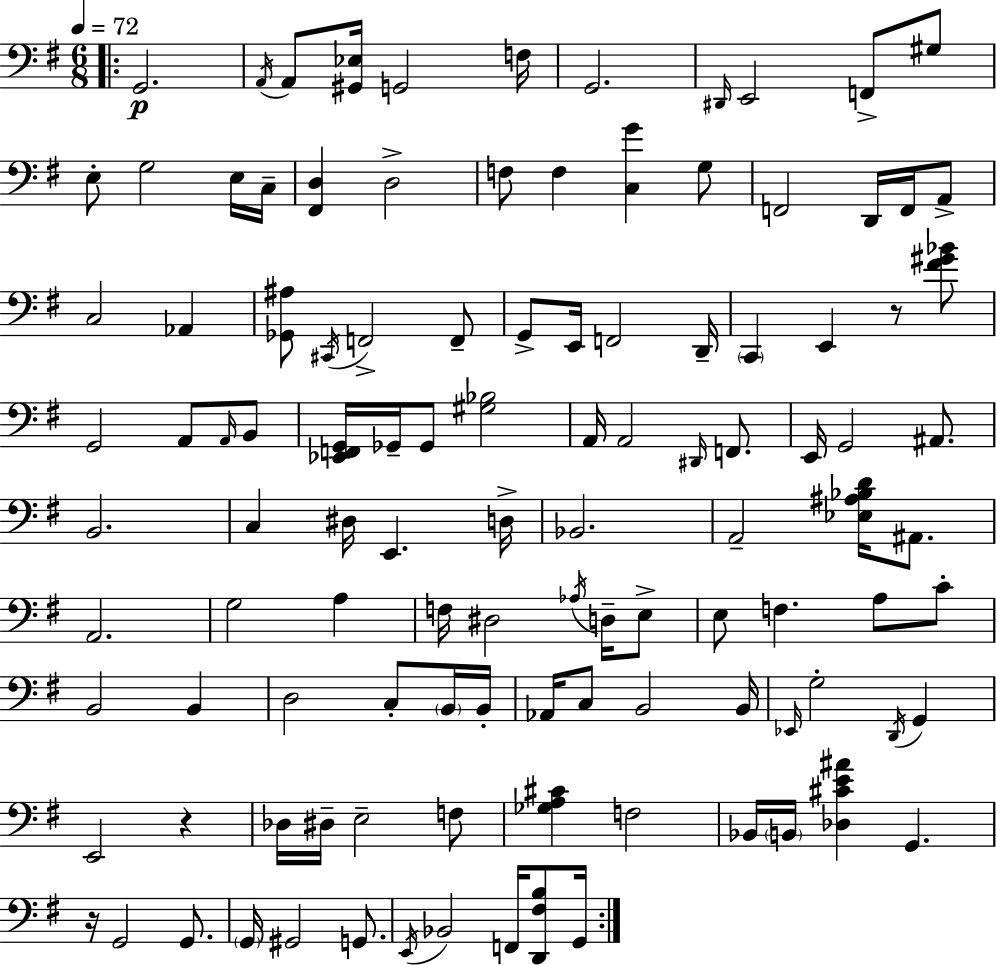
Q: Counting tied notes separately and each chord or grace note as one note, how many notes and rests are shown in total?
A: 112